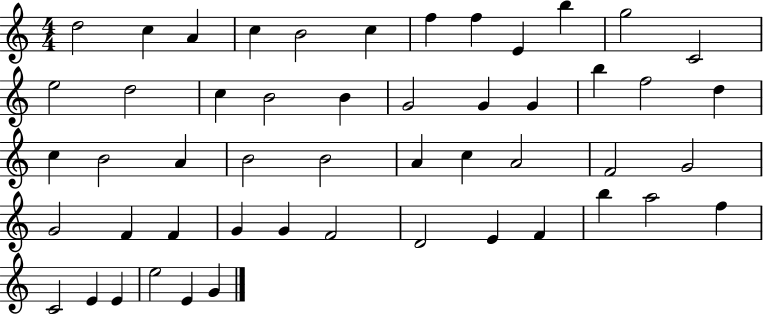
D5/h C5/q A4/q C5/q B4/h C5/q F5/q F5/q E4/q B5/q G5/h C4/h E5/h D5/h C5/q B4/h B4/q G4/h G4/q G4/q B5/q F5/h D5/q C5/q B4/h A4/q B4/h B4/h A4/q C5/q A4/h F4/h G4/h G4/h F4/q F4/q G4/q G4/q F4/h D4/h E4/q F4/q B5/q A5/h F5/q C4/h E4/q E4/q E5/h E4/q G4/q